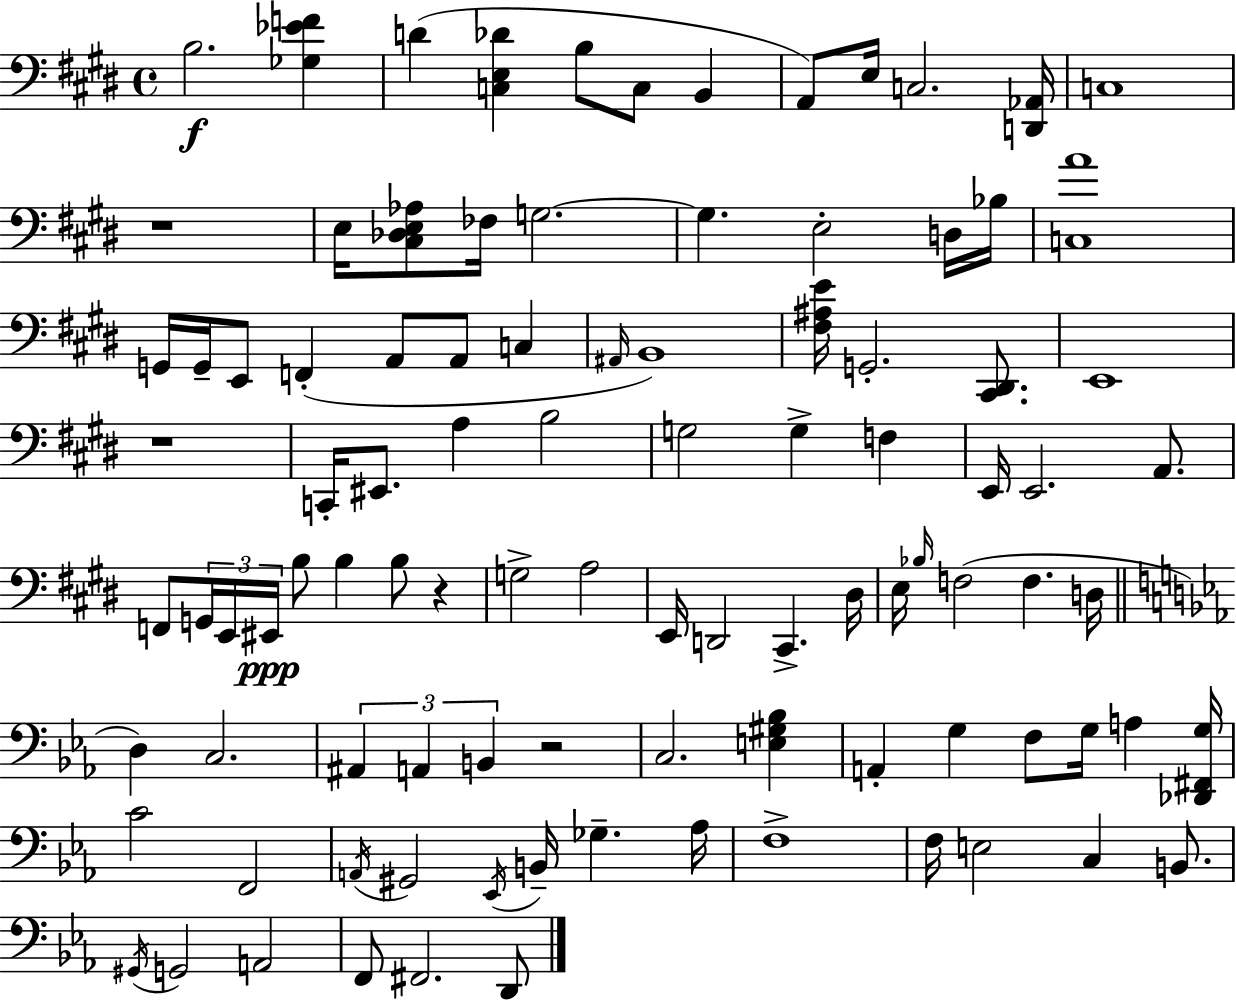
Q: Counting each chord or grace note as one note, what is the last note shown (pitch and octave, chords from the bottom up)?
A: D2